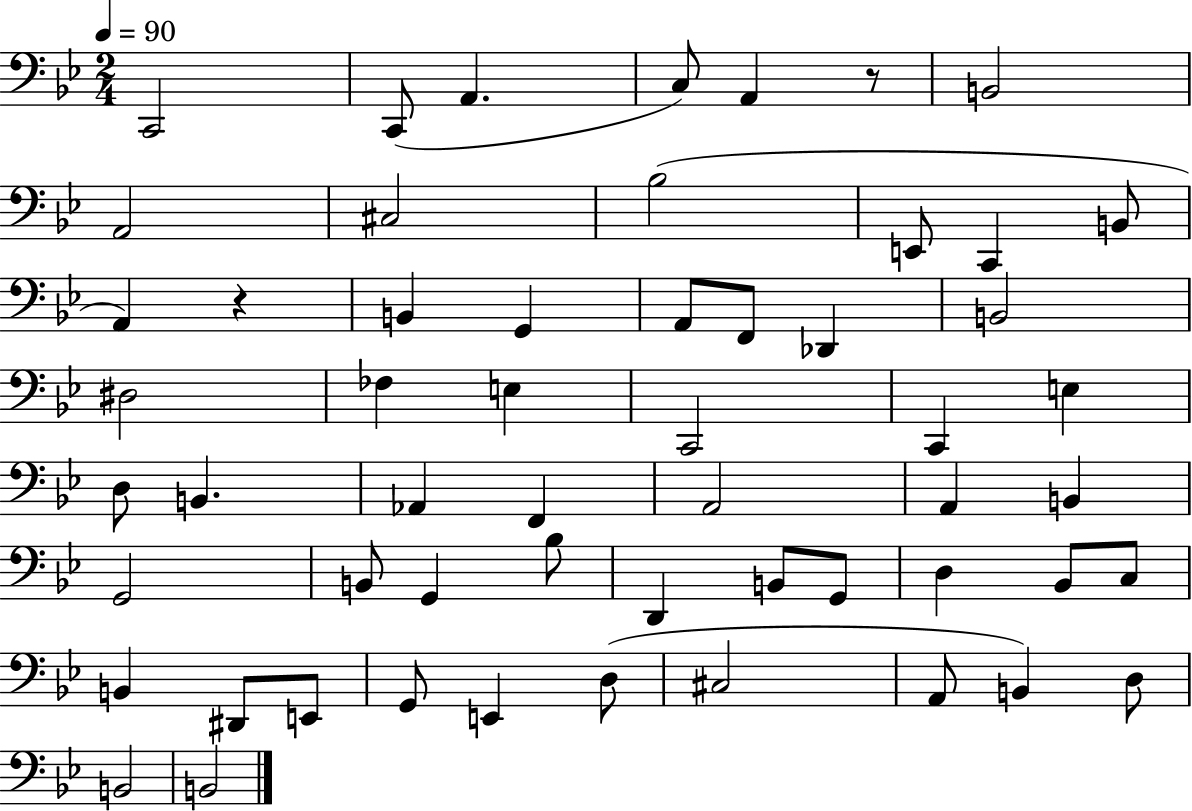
X:1
T:
M:2/4
L:1/8
Q:1/4=90
K:Bb clef=bass
C,,4 | (C,, A,,3 | C,) A,,2 z | =B,,4 |
A,,4 | ^C,4 | (B,4 | =E,, C,,2 =B,, |
A,,2) z2 | =B,,2 G,,2 | A,, F,, _D,,2 | =B,,4 |
^D,4 | _F,2 =E,2 | C,,4 | C,,2 =E,2 |
D, =B,,3 | _A,,2 F,,2 | A,,4 | A,,2 =B,,2 |
G,,4 | =B,, G,,2 _B, | D,,2 =B,, G,, | D,2 B,, C, |
=B,,2 ^D,, =E,, | G,, =E,,2 (D, | ^C,4 | A,, =B,,2) D, |
=B,,4 | =B,,4 |]